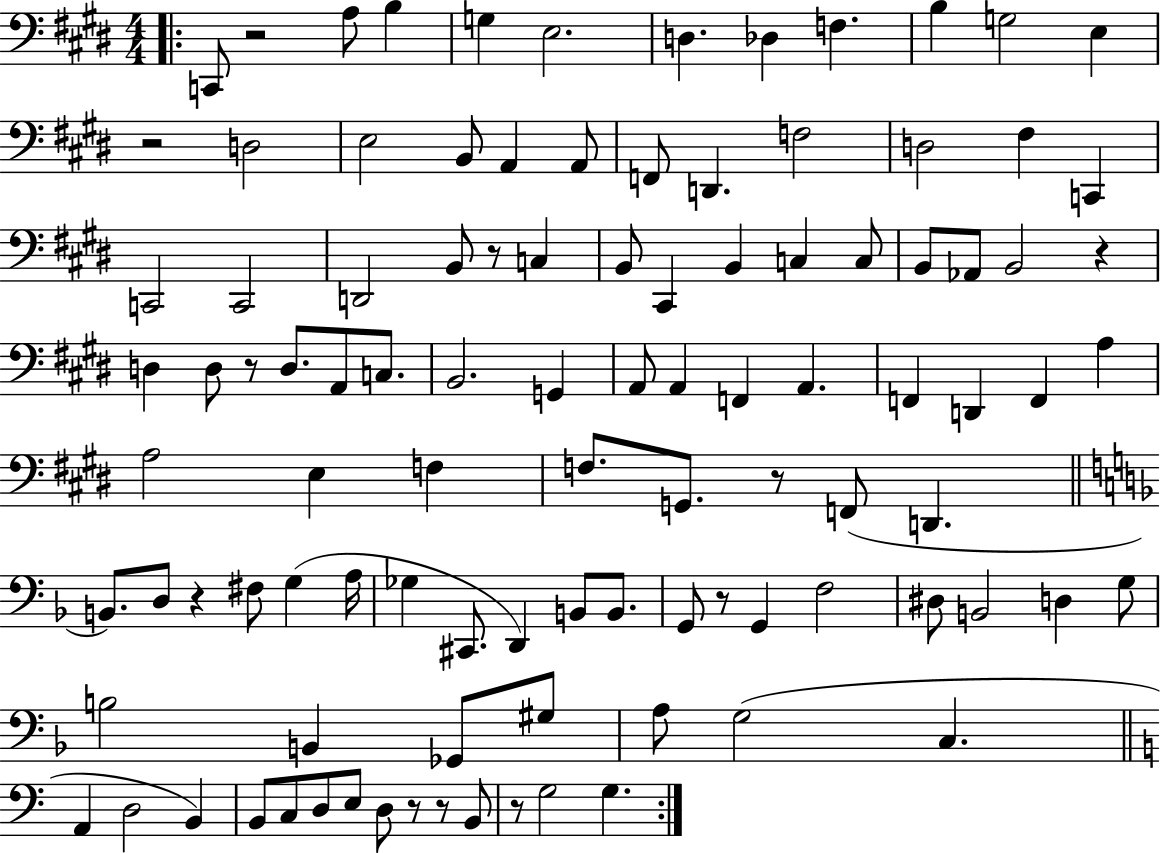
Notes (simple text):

C2/e R/h A3/e B3/q G3/q E3/h. D3/q. Db3/q F3/q. B3/q G3/h E3/q R/h D3/h E3/h B2/e A2/q A2/e F2/e D2/q. F3/h D3/h F#3/q C2/q C2/h C2/h D2/h B2/e R/e C3/q B2/e C#2/q B2/q C3/q C3/e B2/e Ab2/e B2/h R/q D3/q D3/e R/e D3/e. A2/e C3/e. B2/h. G2/q A2/e A2/q F2/q A2/q. F2/q D2/q F2/q A3/q A3/h E3/q F3/q F3/e. G2/e. R/e F2/e D2/q. B2/e. D3/e R/q F#3/e G3/q A3/s Gb3/q C#2/e. D2/q B2/e B2/e. G2/e R/e G2/q F3/h D#3/e B2/h D3/q G3/e B3/h B2/q Gb2/e G#3/e A3/e G3/h C3/q. A2/q D3/h B2/q B2/e C3/e D3/e E3/e D3/e R/e R/e B2/e R/e G3/h G3/q.